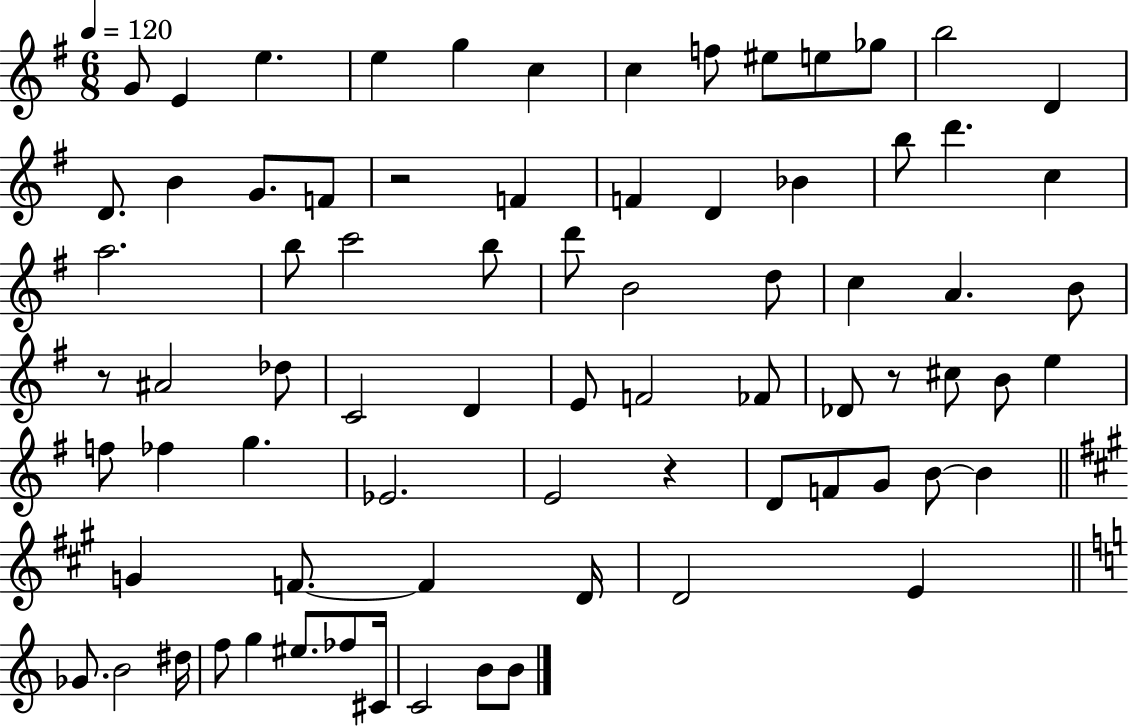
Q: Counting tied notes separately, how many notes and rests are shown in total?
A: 76